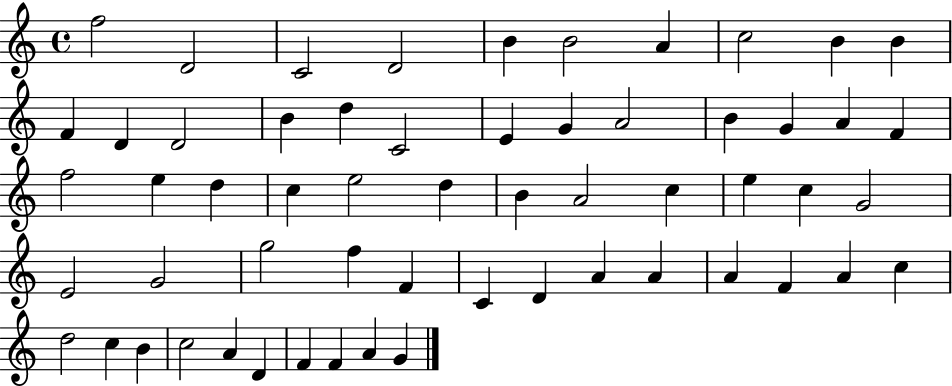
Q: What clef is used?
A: treble